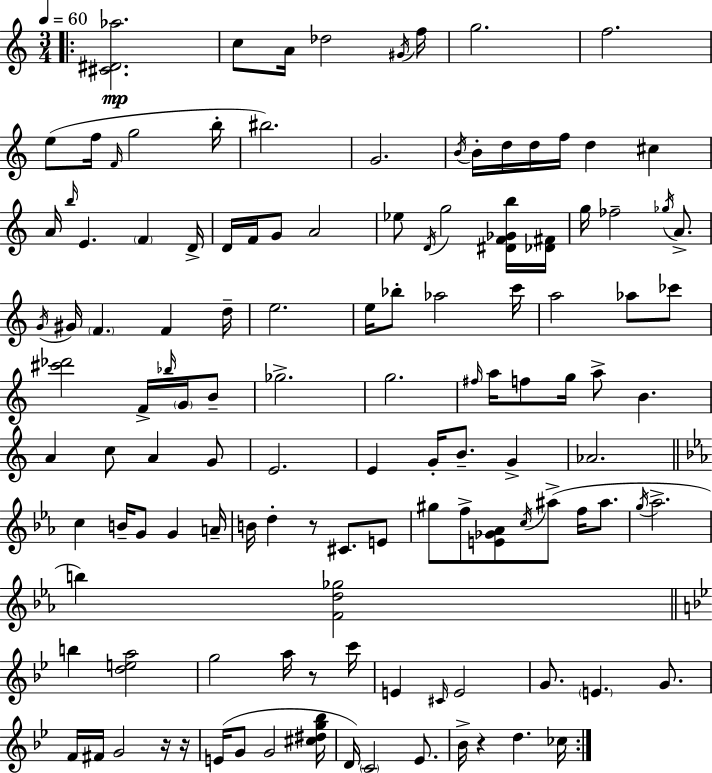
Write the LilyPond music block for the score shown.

{
  \clef treble
  \numericTimeSignature
  \time 3/4
  \key a \minor
  \tempo 4 = 60
  \repeat volta 2 { \bar ".|:" <cis' dis' aes''>2.\mp | c''8 a'16 des''2 \acciaccatura { gis'16 } f''16 | g''2. | f''2. | \break e''8( f''16 \grace { f'16 } g''2 b''16-. | bis''2.) | g'2. | \acciaccatura { b'16 } b'16-. d''16 d''16 f''16 d''4 cis''4 | \break a'16 \grace { b''16 } e'4. \parenthesize f'4 d'16-> | d'16 f'16 g'8 a'2 | ees''8 \acciaccatura { d'16 } g''2 <dis' f' ges' b''>16 <des' fis'>16 | g''16 fes''2-- \acciaccatura { ges''16 } a'8.-> | \break \acciaccatura { g'16 } gis'16 \parenthesize f'4. f'4 d''16-- | e''2. | e''16 bes''8-. aes''2 c'''16 | a''2 aes''8 ces'''8 | \break <cis''' des'''>2 f'16-> \grace { bes''16 } \parenthesize g'16 b'8-- | ges''2.-> | g''2. | \grace { fis''16 } a''16 f''8 g''16 a''8-> b'4. | \break a'4 c''8 a'4 g'8 | e'2. | e'4 g'16-. b'8.-- g'4-> | aes'2. | \break \bar "||" \break \key c \minor c''4 b'16-- g'8 g'4 a'16-- | b'16 d''4-. r8 cis'8. e'8 | gis''8 f''8-> <e' ges' aes'>8 \acciaccatura { c''16 } ais''8->( f''16 ais''8. | \acciaccatura { g''16 } aes''2.-> | \break b''4) <f' d'' ges''>2 | \bar "||" \break \key bes \major b''4 <d'' e'' a''>2 | g''2 a''16 r8 c'''16 | e'4 \grace { cis'16 } e'2 | g'8. \parenthesize e'4. g'8. | \break f'16 fis'16 g'2 r16 r16 | e'16( g'8 g'2 <cis'' dis'' g'' bes''>16 | d'16) \parenthesize c'2 ees'8. | bes'16-> r4 d''4. ces''16 | \break }
}